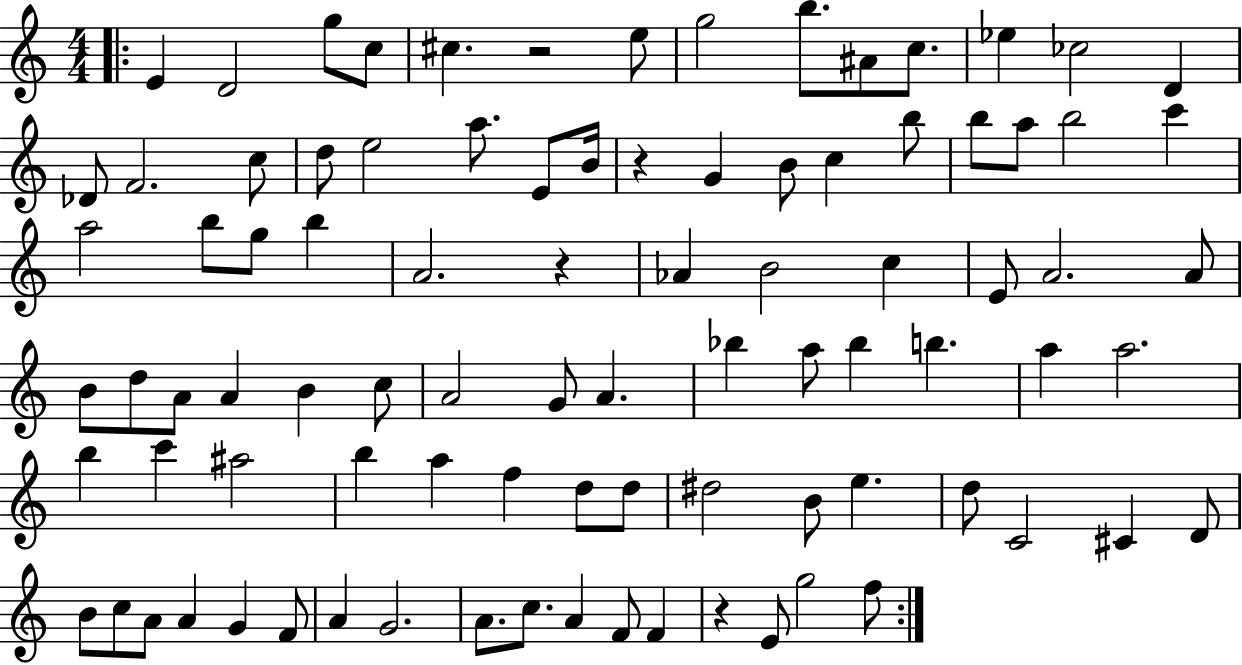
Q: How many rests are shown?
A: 4